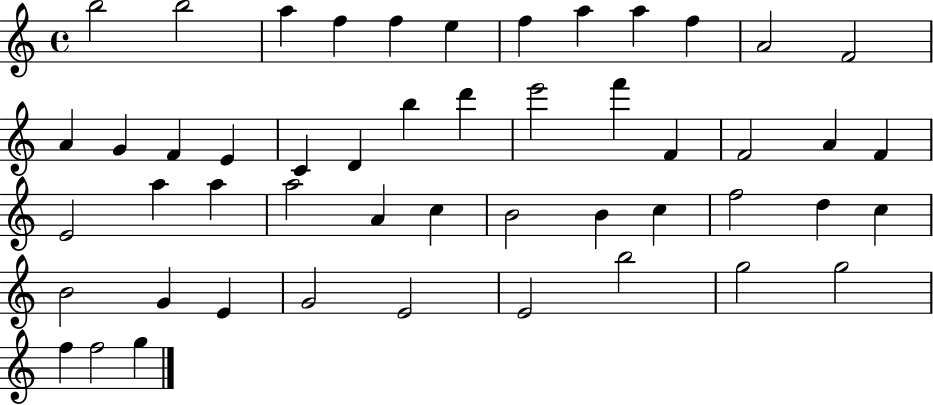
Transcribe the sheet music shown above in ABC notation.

X:1
T:
M:C
L:1/8
K:C
b4 b4 | a2 f2 f2 e2 | f2 a2 a2 f2 | A4 F4 |
A2 G2 F2 E2 | C2 D2 b2 d'2 | e'4 f'2 F2 | F4 A2 F2 |
E4 a2 a2 | a4 A2 c2 | B4 B2 c2 | f4 d2 c2 |
B4 G2 E2 | G4 E4 | E4 b4 | g4 g4 |
f2 f4 g2 |]